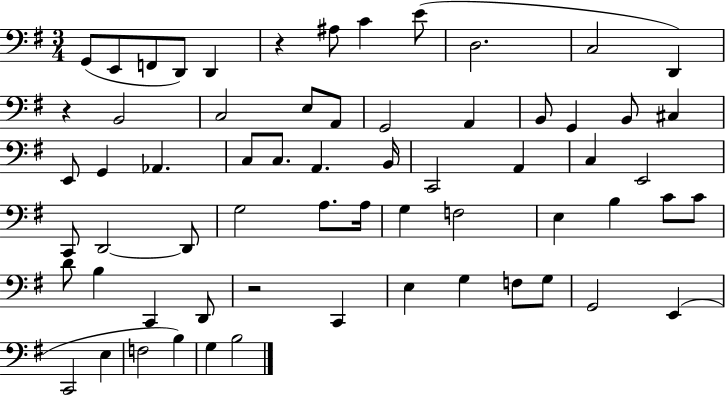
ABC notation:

X:1
T:
M:3/4
L:1/8
K:G clef=bass
(G,, E,, =F,, D,,) D,,2 | z2 ^A, C2 (E | D,6 | C,4 D,,2) |
z2 B,,4 | C,4 E, A,, | G,,4 A,,2 | B,, G,,2 B,, ^C,2 |
E,, G,,2 _A,,3 | C, C,3/2 A,,3 B,,/2 | C,,4 A,,2 | C,2 E,,4 |
C,, D,,4- D,, | G,4 A,3/2 A,/2 | G,2 =F,4 | E,2 B,2 C C |
D B,2 C,,2 D,, | z4 C,,2 | E,2 G,2 =F, G, | G,,4 (E,,2 |
C,,4 E,2 | =F,4 B,2) | G,2 B,4 |]